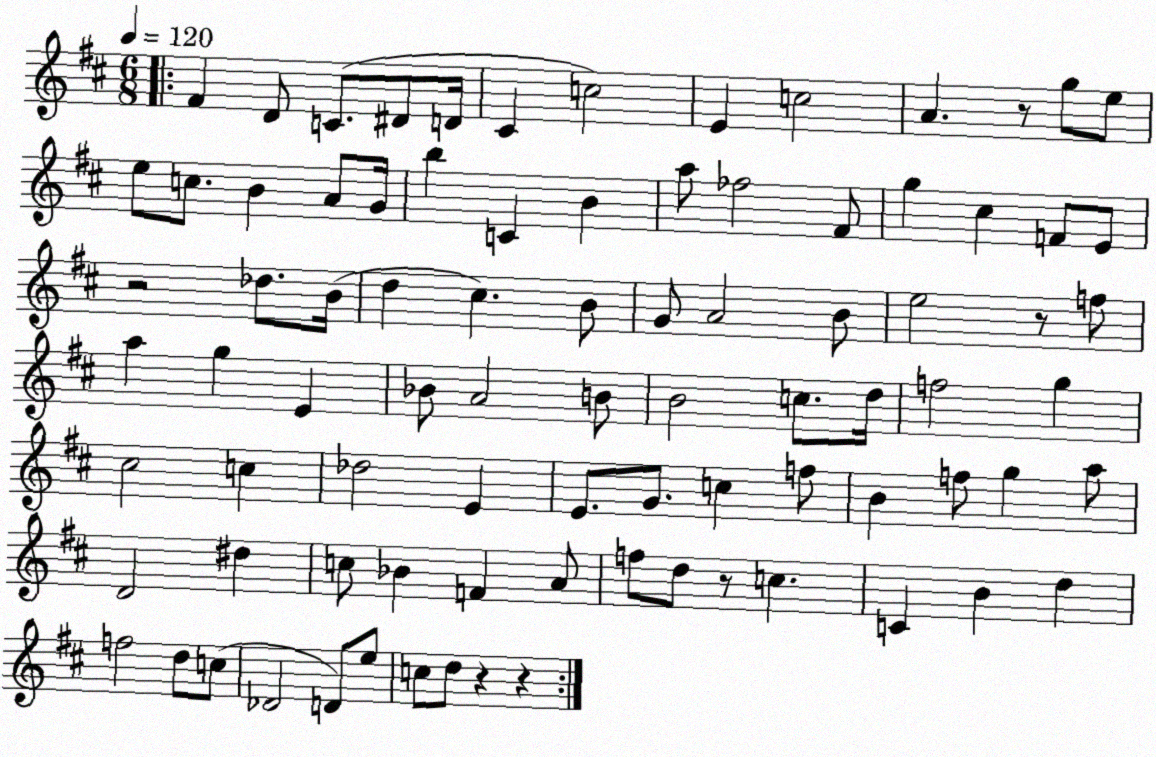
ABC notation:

X:1
T:
M:6/8
L:1/8
Q:1/4=120
K:D
|: F2 D (=C3/2 ^D =D/2 | C2 =c4) | E2 =c4 | A3 z g e |
e =c3/2 B2 A G/2 | b2 =C2 B2 | a _f4 ^F | g2 c2 =F E |
z4 _d3/2 (B/2 | d2 c3) B | G A4 B | e4 z =f |
a2 g2 E2 | _B A4 =B | B4 =c3/2 d/2 | =f4 g2 |
c4 =c2 | _d4 E2 | E3/2 G3/2 =c2 =f | B2 =f g2 a |
D4 ^d2 | =c _B2 =F2 A | =f d z =c3 | =C2 B2 d2 |
=f4 d (=c | _D4 =D) e | =c d z2 z2 :|